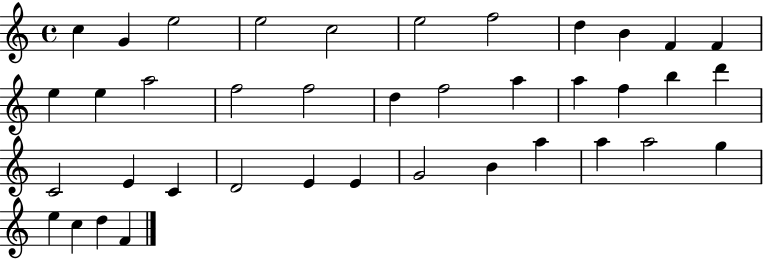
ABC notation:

X:1
T:
M:C
L:1/8
K:C
c2 G2 e4 | e4 c4 | e4 f4 | d2 B2 F2 F2 |
e2 e2 a4 | f4 f4 | d2 f4 a2 | a2 f2 b2 d'2 |
C4 E2 C2 | D4 E2 E2 | G4 B2 a2 | a2 a4 g2 |
e2 c2 d2 F2 |]